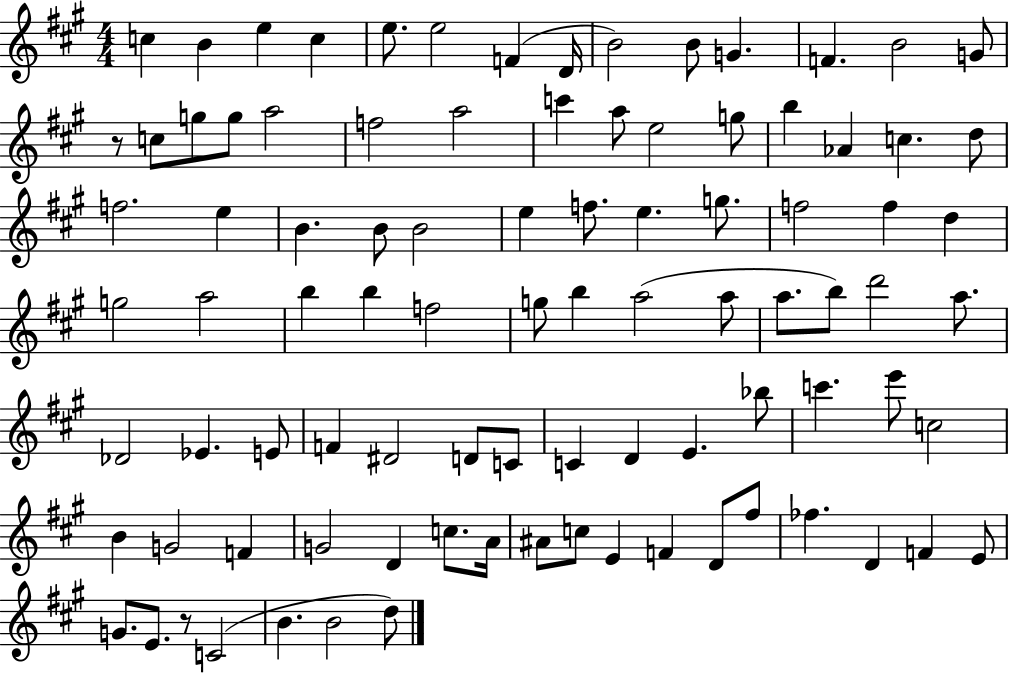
{
  \clef treble
  \numericTimeSignature
  \time 4/4
  \key a \major
  c''4 b'4 e''4 c''4 | e''8. e''2 f'4( d'16 | b'2) b'8 g'4. | f'4. b'2 g'8 | \break r8 c''8 g''8 g''8 a''2 | f''2 a''2 | c'''4 a''8 e''2 g''8 | b''4 aes'4 c''4. d''8 | \break f''2. e''4 | b'4. b'8 b'2 | e''4 f''8. e''4. g''8. | f''2 f''4 d''4 | \break g''2 a''2 | b''4 b''4 f''2 | g''8 b''4 a''2( a''8 | a''8. b''8) d'''2 a''8. | \break des'2 ees'4. e'8 | f'4 dis'2 d'8 c'8 | c'4 d'4 e'4. bes''8 | c'''4. e'''8 c''2 | \break b'4 g'2 f'4 | g'2 d'4 c''8. a'16 | ais'8 c''8 e'4 f'4 d'8 fis''8 | fes''4. d'4 f'4 e'8 | \break g'8. e'8. r8 c'2( | b'4. b'2 d''8) | \bar "|."
}